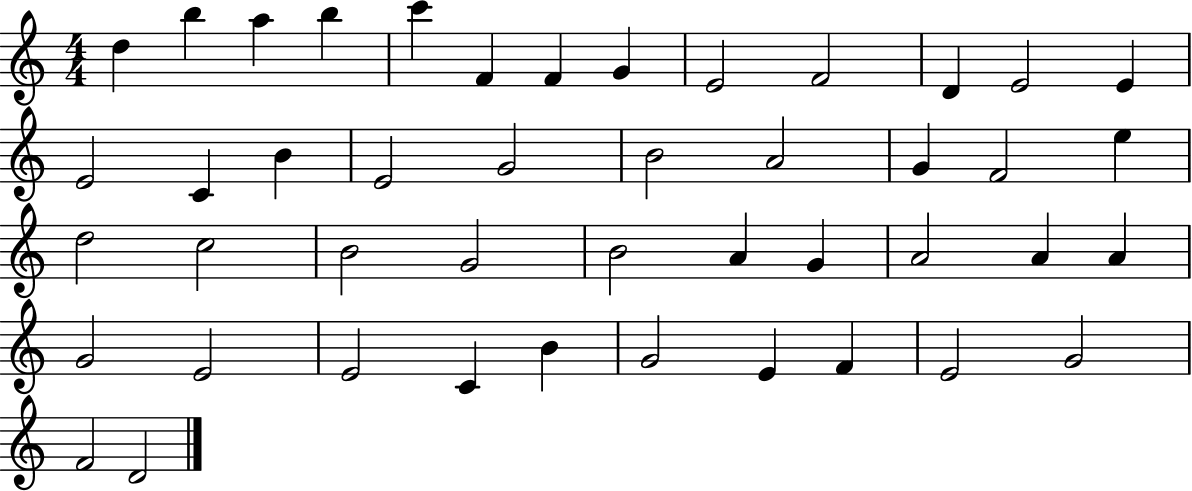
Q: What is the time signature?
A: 4/4